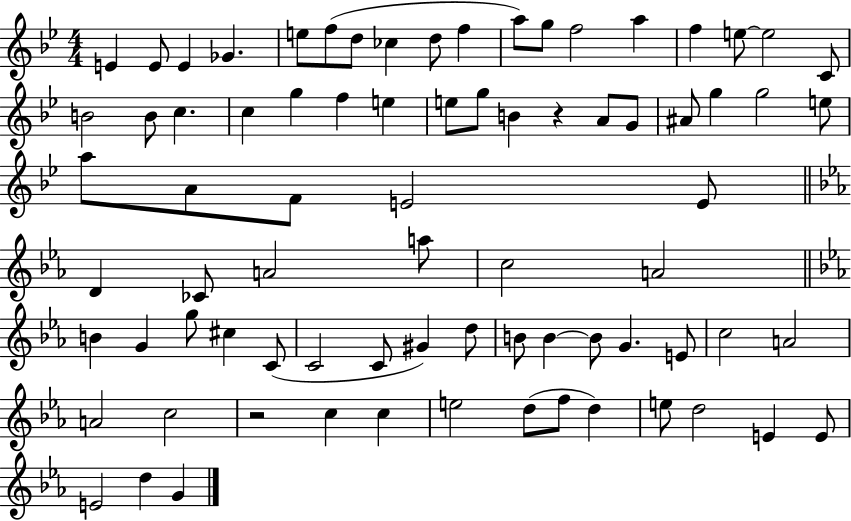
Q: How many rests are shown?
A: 2